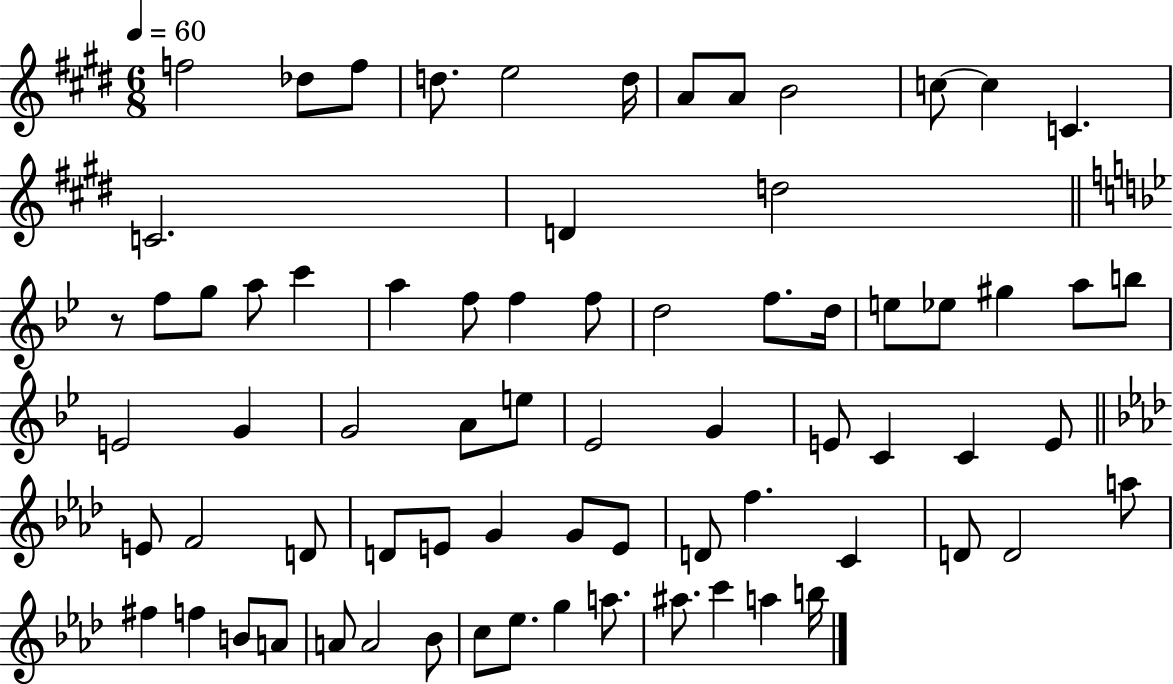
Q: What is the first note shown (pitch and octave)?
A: F5